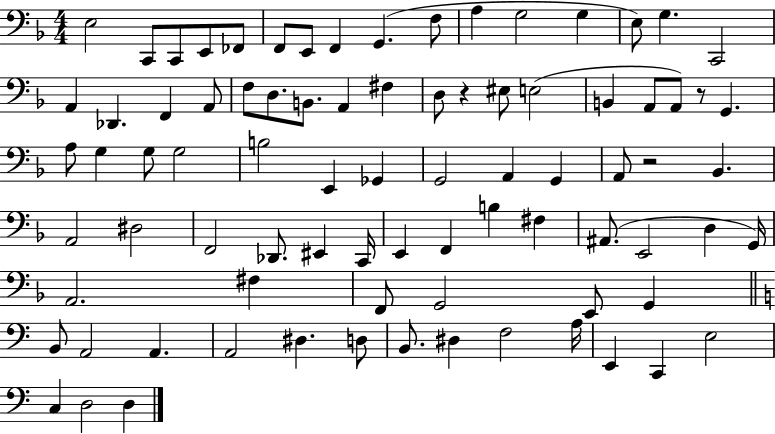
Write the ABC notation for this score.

X:1
T:
M:4/4
L:1/8
K:F clef=bass
E,4 C,, C,, E,, _F,, | F,, E,, F,,2 (G,,3 F, | A,2 G,4 G,2 | E,) G,3 C,,4 |
A,,2 _D,,3 F,,2 A,, | F, D,3/2 =B,,3/2 A,,2 ^F,2 | D, z2 ^E, (=E,4 | =B,,2 A,, A,,) z G,,3 |
A, G,2 G, G,4 | =B,4 E,,2 _G,,2 | G,,4 A,,2 G,,2 | A,, z4 B,,3 |
A,,4 ^D,4 | F,,4 _D,,3/2 ^E,,2 C,,/2 | E,,2 F,,2 =B,2 ^F,2 | (^A,,3/2 E,,4 D,2 G,,/2) |
A,,6 ^F,2 | F,, G,,4 E,, G,,2 ||
K:C clef=bass
B,, A,,4 A,,3 | A,,4 ^D,3 =D, | B,,3/2 ^D,2 F,4 A,/2 | E,,2 C,,2 E,4 |
C,2 D,4 D,2 |]